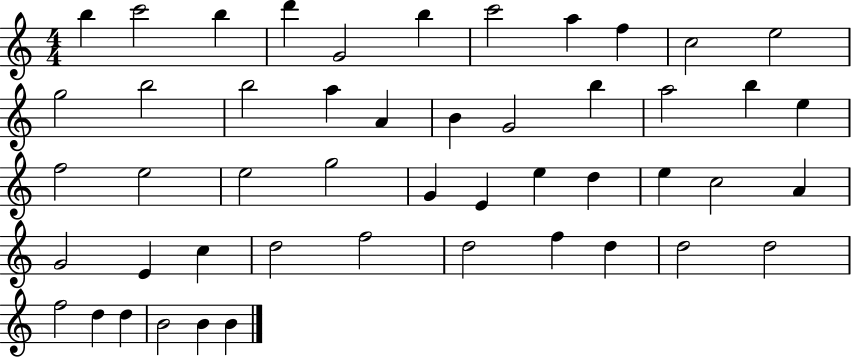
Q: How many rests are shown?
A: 0